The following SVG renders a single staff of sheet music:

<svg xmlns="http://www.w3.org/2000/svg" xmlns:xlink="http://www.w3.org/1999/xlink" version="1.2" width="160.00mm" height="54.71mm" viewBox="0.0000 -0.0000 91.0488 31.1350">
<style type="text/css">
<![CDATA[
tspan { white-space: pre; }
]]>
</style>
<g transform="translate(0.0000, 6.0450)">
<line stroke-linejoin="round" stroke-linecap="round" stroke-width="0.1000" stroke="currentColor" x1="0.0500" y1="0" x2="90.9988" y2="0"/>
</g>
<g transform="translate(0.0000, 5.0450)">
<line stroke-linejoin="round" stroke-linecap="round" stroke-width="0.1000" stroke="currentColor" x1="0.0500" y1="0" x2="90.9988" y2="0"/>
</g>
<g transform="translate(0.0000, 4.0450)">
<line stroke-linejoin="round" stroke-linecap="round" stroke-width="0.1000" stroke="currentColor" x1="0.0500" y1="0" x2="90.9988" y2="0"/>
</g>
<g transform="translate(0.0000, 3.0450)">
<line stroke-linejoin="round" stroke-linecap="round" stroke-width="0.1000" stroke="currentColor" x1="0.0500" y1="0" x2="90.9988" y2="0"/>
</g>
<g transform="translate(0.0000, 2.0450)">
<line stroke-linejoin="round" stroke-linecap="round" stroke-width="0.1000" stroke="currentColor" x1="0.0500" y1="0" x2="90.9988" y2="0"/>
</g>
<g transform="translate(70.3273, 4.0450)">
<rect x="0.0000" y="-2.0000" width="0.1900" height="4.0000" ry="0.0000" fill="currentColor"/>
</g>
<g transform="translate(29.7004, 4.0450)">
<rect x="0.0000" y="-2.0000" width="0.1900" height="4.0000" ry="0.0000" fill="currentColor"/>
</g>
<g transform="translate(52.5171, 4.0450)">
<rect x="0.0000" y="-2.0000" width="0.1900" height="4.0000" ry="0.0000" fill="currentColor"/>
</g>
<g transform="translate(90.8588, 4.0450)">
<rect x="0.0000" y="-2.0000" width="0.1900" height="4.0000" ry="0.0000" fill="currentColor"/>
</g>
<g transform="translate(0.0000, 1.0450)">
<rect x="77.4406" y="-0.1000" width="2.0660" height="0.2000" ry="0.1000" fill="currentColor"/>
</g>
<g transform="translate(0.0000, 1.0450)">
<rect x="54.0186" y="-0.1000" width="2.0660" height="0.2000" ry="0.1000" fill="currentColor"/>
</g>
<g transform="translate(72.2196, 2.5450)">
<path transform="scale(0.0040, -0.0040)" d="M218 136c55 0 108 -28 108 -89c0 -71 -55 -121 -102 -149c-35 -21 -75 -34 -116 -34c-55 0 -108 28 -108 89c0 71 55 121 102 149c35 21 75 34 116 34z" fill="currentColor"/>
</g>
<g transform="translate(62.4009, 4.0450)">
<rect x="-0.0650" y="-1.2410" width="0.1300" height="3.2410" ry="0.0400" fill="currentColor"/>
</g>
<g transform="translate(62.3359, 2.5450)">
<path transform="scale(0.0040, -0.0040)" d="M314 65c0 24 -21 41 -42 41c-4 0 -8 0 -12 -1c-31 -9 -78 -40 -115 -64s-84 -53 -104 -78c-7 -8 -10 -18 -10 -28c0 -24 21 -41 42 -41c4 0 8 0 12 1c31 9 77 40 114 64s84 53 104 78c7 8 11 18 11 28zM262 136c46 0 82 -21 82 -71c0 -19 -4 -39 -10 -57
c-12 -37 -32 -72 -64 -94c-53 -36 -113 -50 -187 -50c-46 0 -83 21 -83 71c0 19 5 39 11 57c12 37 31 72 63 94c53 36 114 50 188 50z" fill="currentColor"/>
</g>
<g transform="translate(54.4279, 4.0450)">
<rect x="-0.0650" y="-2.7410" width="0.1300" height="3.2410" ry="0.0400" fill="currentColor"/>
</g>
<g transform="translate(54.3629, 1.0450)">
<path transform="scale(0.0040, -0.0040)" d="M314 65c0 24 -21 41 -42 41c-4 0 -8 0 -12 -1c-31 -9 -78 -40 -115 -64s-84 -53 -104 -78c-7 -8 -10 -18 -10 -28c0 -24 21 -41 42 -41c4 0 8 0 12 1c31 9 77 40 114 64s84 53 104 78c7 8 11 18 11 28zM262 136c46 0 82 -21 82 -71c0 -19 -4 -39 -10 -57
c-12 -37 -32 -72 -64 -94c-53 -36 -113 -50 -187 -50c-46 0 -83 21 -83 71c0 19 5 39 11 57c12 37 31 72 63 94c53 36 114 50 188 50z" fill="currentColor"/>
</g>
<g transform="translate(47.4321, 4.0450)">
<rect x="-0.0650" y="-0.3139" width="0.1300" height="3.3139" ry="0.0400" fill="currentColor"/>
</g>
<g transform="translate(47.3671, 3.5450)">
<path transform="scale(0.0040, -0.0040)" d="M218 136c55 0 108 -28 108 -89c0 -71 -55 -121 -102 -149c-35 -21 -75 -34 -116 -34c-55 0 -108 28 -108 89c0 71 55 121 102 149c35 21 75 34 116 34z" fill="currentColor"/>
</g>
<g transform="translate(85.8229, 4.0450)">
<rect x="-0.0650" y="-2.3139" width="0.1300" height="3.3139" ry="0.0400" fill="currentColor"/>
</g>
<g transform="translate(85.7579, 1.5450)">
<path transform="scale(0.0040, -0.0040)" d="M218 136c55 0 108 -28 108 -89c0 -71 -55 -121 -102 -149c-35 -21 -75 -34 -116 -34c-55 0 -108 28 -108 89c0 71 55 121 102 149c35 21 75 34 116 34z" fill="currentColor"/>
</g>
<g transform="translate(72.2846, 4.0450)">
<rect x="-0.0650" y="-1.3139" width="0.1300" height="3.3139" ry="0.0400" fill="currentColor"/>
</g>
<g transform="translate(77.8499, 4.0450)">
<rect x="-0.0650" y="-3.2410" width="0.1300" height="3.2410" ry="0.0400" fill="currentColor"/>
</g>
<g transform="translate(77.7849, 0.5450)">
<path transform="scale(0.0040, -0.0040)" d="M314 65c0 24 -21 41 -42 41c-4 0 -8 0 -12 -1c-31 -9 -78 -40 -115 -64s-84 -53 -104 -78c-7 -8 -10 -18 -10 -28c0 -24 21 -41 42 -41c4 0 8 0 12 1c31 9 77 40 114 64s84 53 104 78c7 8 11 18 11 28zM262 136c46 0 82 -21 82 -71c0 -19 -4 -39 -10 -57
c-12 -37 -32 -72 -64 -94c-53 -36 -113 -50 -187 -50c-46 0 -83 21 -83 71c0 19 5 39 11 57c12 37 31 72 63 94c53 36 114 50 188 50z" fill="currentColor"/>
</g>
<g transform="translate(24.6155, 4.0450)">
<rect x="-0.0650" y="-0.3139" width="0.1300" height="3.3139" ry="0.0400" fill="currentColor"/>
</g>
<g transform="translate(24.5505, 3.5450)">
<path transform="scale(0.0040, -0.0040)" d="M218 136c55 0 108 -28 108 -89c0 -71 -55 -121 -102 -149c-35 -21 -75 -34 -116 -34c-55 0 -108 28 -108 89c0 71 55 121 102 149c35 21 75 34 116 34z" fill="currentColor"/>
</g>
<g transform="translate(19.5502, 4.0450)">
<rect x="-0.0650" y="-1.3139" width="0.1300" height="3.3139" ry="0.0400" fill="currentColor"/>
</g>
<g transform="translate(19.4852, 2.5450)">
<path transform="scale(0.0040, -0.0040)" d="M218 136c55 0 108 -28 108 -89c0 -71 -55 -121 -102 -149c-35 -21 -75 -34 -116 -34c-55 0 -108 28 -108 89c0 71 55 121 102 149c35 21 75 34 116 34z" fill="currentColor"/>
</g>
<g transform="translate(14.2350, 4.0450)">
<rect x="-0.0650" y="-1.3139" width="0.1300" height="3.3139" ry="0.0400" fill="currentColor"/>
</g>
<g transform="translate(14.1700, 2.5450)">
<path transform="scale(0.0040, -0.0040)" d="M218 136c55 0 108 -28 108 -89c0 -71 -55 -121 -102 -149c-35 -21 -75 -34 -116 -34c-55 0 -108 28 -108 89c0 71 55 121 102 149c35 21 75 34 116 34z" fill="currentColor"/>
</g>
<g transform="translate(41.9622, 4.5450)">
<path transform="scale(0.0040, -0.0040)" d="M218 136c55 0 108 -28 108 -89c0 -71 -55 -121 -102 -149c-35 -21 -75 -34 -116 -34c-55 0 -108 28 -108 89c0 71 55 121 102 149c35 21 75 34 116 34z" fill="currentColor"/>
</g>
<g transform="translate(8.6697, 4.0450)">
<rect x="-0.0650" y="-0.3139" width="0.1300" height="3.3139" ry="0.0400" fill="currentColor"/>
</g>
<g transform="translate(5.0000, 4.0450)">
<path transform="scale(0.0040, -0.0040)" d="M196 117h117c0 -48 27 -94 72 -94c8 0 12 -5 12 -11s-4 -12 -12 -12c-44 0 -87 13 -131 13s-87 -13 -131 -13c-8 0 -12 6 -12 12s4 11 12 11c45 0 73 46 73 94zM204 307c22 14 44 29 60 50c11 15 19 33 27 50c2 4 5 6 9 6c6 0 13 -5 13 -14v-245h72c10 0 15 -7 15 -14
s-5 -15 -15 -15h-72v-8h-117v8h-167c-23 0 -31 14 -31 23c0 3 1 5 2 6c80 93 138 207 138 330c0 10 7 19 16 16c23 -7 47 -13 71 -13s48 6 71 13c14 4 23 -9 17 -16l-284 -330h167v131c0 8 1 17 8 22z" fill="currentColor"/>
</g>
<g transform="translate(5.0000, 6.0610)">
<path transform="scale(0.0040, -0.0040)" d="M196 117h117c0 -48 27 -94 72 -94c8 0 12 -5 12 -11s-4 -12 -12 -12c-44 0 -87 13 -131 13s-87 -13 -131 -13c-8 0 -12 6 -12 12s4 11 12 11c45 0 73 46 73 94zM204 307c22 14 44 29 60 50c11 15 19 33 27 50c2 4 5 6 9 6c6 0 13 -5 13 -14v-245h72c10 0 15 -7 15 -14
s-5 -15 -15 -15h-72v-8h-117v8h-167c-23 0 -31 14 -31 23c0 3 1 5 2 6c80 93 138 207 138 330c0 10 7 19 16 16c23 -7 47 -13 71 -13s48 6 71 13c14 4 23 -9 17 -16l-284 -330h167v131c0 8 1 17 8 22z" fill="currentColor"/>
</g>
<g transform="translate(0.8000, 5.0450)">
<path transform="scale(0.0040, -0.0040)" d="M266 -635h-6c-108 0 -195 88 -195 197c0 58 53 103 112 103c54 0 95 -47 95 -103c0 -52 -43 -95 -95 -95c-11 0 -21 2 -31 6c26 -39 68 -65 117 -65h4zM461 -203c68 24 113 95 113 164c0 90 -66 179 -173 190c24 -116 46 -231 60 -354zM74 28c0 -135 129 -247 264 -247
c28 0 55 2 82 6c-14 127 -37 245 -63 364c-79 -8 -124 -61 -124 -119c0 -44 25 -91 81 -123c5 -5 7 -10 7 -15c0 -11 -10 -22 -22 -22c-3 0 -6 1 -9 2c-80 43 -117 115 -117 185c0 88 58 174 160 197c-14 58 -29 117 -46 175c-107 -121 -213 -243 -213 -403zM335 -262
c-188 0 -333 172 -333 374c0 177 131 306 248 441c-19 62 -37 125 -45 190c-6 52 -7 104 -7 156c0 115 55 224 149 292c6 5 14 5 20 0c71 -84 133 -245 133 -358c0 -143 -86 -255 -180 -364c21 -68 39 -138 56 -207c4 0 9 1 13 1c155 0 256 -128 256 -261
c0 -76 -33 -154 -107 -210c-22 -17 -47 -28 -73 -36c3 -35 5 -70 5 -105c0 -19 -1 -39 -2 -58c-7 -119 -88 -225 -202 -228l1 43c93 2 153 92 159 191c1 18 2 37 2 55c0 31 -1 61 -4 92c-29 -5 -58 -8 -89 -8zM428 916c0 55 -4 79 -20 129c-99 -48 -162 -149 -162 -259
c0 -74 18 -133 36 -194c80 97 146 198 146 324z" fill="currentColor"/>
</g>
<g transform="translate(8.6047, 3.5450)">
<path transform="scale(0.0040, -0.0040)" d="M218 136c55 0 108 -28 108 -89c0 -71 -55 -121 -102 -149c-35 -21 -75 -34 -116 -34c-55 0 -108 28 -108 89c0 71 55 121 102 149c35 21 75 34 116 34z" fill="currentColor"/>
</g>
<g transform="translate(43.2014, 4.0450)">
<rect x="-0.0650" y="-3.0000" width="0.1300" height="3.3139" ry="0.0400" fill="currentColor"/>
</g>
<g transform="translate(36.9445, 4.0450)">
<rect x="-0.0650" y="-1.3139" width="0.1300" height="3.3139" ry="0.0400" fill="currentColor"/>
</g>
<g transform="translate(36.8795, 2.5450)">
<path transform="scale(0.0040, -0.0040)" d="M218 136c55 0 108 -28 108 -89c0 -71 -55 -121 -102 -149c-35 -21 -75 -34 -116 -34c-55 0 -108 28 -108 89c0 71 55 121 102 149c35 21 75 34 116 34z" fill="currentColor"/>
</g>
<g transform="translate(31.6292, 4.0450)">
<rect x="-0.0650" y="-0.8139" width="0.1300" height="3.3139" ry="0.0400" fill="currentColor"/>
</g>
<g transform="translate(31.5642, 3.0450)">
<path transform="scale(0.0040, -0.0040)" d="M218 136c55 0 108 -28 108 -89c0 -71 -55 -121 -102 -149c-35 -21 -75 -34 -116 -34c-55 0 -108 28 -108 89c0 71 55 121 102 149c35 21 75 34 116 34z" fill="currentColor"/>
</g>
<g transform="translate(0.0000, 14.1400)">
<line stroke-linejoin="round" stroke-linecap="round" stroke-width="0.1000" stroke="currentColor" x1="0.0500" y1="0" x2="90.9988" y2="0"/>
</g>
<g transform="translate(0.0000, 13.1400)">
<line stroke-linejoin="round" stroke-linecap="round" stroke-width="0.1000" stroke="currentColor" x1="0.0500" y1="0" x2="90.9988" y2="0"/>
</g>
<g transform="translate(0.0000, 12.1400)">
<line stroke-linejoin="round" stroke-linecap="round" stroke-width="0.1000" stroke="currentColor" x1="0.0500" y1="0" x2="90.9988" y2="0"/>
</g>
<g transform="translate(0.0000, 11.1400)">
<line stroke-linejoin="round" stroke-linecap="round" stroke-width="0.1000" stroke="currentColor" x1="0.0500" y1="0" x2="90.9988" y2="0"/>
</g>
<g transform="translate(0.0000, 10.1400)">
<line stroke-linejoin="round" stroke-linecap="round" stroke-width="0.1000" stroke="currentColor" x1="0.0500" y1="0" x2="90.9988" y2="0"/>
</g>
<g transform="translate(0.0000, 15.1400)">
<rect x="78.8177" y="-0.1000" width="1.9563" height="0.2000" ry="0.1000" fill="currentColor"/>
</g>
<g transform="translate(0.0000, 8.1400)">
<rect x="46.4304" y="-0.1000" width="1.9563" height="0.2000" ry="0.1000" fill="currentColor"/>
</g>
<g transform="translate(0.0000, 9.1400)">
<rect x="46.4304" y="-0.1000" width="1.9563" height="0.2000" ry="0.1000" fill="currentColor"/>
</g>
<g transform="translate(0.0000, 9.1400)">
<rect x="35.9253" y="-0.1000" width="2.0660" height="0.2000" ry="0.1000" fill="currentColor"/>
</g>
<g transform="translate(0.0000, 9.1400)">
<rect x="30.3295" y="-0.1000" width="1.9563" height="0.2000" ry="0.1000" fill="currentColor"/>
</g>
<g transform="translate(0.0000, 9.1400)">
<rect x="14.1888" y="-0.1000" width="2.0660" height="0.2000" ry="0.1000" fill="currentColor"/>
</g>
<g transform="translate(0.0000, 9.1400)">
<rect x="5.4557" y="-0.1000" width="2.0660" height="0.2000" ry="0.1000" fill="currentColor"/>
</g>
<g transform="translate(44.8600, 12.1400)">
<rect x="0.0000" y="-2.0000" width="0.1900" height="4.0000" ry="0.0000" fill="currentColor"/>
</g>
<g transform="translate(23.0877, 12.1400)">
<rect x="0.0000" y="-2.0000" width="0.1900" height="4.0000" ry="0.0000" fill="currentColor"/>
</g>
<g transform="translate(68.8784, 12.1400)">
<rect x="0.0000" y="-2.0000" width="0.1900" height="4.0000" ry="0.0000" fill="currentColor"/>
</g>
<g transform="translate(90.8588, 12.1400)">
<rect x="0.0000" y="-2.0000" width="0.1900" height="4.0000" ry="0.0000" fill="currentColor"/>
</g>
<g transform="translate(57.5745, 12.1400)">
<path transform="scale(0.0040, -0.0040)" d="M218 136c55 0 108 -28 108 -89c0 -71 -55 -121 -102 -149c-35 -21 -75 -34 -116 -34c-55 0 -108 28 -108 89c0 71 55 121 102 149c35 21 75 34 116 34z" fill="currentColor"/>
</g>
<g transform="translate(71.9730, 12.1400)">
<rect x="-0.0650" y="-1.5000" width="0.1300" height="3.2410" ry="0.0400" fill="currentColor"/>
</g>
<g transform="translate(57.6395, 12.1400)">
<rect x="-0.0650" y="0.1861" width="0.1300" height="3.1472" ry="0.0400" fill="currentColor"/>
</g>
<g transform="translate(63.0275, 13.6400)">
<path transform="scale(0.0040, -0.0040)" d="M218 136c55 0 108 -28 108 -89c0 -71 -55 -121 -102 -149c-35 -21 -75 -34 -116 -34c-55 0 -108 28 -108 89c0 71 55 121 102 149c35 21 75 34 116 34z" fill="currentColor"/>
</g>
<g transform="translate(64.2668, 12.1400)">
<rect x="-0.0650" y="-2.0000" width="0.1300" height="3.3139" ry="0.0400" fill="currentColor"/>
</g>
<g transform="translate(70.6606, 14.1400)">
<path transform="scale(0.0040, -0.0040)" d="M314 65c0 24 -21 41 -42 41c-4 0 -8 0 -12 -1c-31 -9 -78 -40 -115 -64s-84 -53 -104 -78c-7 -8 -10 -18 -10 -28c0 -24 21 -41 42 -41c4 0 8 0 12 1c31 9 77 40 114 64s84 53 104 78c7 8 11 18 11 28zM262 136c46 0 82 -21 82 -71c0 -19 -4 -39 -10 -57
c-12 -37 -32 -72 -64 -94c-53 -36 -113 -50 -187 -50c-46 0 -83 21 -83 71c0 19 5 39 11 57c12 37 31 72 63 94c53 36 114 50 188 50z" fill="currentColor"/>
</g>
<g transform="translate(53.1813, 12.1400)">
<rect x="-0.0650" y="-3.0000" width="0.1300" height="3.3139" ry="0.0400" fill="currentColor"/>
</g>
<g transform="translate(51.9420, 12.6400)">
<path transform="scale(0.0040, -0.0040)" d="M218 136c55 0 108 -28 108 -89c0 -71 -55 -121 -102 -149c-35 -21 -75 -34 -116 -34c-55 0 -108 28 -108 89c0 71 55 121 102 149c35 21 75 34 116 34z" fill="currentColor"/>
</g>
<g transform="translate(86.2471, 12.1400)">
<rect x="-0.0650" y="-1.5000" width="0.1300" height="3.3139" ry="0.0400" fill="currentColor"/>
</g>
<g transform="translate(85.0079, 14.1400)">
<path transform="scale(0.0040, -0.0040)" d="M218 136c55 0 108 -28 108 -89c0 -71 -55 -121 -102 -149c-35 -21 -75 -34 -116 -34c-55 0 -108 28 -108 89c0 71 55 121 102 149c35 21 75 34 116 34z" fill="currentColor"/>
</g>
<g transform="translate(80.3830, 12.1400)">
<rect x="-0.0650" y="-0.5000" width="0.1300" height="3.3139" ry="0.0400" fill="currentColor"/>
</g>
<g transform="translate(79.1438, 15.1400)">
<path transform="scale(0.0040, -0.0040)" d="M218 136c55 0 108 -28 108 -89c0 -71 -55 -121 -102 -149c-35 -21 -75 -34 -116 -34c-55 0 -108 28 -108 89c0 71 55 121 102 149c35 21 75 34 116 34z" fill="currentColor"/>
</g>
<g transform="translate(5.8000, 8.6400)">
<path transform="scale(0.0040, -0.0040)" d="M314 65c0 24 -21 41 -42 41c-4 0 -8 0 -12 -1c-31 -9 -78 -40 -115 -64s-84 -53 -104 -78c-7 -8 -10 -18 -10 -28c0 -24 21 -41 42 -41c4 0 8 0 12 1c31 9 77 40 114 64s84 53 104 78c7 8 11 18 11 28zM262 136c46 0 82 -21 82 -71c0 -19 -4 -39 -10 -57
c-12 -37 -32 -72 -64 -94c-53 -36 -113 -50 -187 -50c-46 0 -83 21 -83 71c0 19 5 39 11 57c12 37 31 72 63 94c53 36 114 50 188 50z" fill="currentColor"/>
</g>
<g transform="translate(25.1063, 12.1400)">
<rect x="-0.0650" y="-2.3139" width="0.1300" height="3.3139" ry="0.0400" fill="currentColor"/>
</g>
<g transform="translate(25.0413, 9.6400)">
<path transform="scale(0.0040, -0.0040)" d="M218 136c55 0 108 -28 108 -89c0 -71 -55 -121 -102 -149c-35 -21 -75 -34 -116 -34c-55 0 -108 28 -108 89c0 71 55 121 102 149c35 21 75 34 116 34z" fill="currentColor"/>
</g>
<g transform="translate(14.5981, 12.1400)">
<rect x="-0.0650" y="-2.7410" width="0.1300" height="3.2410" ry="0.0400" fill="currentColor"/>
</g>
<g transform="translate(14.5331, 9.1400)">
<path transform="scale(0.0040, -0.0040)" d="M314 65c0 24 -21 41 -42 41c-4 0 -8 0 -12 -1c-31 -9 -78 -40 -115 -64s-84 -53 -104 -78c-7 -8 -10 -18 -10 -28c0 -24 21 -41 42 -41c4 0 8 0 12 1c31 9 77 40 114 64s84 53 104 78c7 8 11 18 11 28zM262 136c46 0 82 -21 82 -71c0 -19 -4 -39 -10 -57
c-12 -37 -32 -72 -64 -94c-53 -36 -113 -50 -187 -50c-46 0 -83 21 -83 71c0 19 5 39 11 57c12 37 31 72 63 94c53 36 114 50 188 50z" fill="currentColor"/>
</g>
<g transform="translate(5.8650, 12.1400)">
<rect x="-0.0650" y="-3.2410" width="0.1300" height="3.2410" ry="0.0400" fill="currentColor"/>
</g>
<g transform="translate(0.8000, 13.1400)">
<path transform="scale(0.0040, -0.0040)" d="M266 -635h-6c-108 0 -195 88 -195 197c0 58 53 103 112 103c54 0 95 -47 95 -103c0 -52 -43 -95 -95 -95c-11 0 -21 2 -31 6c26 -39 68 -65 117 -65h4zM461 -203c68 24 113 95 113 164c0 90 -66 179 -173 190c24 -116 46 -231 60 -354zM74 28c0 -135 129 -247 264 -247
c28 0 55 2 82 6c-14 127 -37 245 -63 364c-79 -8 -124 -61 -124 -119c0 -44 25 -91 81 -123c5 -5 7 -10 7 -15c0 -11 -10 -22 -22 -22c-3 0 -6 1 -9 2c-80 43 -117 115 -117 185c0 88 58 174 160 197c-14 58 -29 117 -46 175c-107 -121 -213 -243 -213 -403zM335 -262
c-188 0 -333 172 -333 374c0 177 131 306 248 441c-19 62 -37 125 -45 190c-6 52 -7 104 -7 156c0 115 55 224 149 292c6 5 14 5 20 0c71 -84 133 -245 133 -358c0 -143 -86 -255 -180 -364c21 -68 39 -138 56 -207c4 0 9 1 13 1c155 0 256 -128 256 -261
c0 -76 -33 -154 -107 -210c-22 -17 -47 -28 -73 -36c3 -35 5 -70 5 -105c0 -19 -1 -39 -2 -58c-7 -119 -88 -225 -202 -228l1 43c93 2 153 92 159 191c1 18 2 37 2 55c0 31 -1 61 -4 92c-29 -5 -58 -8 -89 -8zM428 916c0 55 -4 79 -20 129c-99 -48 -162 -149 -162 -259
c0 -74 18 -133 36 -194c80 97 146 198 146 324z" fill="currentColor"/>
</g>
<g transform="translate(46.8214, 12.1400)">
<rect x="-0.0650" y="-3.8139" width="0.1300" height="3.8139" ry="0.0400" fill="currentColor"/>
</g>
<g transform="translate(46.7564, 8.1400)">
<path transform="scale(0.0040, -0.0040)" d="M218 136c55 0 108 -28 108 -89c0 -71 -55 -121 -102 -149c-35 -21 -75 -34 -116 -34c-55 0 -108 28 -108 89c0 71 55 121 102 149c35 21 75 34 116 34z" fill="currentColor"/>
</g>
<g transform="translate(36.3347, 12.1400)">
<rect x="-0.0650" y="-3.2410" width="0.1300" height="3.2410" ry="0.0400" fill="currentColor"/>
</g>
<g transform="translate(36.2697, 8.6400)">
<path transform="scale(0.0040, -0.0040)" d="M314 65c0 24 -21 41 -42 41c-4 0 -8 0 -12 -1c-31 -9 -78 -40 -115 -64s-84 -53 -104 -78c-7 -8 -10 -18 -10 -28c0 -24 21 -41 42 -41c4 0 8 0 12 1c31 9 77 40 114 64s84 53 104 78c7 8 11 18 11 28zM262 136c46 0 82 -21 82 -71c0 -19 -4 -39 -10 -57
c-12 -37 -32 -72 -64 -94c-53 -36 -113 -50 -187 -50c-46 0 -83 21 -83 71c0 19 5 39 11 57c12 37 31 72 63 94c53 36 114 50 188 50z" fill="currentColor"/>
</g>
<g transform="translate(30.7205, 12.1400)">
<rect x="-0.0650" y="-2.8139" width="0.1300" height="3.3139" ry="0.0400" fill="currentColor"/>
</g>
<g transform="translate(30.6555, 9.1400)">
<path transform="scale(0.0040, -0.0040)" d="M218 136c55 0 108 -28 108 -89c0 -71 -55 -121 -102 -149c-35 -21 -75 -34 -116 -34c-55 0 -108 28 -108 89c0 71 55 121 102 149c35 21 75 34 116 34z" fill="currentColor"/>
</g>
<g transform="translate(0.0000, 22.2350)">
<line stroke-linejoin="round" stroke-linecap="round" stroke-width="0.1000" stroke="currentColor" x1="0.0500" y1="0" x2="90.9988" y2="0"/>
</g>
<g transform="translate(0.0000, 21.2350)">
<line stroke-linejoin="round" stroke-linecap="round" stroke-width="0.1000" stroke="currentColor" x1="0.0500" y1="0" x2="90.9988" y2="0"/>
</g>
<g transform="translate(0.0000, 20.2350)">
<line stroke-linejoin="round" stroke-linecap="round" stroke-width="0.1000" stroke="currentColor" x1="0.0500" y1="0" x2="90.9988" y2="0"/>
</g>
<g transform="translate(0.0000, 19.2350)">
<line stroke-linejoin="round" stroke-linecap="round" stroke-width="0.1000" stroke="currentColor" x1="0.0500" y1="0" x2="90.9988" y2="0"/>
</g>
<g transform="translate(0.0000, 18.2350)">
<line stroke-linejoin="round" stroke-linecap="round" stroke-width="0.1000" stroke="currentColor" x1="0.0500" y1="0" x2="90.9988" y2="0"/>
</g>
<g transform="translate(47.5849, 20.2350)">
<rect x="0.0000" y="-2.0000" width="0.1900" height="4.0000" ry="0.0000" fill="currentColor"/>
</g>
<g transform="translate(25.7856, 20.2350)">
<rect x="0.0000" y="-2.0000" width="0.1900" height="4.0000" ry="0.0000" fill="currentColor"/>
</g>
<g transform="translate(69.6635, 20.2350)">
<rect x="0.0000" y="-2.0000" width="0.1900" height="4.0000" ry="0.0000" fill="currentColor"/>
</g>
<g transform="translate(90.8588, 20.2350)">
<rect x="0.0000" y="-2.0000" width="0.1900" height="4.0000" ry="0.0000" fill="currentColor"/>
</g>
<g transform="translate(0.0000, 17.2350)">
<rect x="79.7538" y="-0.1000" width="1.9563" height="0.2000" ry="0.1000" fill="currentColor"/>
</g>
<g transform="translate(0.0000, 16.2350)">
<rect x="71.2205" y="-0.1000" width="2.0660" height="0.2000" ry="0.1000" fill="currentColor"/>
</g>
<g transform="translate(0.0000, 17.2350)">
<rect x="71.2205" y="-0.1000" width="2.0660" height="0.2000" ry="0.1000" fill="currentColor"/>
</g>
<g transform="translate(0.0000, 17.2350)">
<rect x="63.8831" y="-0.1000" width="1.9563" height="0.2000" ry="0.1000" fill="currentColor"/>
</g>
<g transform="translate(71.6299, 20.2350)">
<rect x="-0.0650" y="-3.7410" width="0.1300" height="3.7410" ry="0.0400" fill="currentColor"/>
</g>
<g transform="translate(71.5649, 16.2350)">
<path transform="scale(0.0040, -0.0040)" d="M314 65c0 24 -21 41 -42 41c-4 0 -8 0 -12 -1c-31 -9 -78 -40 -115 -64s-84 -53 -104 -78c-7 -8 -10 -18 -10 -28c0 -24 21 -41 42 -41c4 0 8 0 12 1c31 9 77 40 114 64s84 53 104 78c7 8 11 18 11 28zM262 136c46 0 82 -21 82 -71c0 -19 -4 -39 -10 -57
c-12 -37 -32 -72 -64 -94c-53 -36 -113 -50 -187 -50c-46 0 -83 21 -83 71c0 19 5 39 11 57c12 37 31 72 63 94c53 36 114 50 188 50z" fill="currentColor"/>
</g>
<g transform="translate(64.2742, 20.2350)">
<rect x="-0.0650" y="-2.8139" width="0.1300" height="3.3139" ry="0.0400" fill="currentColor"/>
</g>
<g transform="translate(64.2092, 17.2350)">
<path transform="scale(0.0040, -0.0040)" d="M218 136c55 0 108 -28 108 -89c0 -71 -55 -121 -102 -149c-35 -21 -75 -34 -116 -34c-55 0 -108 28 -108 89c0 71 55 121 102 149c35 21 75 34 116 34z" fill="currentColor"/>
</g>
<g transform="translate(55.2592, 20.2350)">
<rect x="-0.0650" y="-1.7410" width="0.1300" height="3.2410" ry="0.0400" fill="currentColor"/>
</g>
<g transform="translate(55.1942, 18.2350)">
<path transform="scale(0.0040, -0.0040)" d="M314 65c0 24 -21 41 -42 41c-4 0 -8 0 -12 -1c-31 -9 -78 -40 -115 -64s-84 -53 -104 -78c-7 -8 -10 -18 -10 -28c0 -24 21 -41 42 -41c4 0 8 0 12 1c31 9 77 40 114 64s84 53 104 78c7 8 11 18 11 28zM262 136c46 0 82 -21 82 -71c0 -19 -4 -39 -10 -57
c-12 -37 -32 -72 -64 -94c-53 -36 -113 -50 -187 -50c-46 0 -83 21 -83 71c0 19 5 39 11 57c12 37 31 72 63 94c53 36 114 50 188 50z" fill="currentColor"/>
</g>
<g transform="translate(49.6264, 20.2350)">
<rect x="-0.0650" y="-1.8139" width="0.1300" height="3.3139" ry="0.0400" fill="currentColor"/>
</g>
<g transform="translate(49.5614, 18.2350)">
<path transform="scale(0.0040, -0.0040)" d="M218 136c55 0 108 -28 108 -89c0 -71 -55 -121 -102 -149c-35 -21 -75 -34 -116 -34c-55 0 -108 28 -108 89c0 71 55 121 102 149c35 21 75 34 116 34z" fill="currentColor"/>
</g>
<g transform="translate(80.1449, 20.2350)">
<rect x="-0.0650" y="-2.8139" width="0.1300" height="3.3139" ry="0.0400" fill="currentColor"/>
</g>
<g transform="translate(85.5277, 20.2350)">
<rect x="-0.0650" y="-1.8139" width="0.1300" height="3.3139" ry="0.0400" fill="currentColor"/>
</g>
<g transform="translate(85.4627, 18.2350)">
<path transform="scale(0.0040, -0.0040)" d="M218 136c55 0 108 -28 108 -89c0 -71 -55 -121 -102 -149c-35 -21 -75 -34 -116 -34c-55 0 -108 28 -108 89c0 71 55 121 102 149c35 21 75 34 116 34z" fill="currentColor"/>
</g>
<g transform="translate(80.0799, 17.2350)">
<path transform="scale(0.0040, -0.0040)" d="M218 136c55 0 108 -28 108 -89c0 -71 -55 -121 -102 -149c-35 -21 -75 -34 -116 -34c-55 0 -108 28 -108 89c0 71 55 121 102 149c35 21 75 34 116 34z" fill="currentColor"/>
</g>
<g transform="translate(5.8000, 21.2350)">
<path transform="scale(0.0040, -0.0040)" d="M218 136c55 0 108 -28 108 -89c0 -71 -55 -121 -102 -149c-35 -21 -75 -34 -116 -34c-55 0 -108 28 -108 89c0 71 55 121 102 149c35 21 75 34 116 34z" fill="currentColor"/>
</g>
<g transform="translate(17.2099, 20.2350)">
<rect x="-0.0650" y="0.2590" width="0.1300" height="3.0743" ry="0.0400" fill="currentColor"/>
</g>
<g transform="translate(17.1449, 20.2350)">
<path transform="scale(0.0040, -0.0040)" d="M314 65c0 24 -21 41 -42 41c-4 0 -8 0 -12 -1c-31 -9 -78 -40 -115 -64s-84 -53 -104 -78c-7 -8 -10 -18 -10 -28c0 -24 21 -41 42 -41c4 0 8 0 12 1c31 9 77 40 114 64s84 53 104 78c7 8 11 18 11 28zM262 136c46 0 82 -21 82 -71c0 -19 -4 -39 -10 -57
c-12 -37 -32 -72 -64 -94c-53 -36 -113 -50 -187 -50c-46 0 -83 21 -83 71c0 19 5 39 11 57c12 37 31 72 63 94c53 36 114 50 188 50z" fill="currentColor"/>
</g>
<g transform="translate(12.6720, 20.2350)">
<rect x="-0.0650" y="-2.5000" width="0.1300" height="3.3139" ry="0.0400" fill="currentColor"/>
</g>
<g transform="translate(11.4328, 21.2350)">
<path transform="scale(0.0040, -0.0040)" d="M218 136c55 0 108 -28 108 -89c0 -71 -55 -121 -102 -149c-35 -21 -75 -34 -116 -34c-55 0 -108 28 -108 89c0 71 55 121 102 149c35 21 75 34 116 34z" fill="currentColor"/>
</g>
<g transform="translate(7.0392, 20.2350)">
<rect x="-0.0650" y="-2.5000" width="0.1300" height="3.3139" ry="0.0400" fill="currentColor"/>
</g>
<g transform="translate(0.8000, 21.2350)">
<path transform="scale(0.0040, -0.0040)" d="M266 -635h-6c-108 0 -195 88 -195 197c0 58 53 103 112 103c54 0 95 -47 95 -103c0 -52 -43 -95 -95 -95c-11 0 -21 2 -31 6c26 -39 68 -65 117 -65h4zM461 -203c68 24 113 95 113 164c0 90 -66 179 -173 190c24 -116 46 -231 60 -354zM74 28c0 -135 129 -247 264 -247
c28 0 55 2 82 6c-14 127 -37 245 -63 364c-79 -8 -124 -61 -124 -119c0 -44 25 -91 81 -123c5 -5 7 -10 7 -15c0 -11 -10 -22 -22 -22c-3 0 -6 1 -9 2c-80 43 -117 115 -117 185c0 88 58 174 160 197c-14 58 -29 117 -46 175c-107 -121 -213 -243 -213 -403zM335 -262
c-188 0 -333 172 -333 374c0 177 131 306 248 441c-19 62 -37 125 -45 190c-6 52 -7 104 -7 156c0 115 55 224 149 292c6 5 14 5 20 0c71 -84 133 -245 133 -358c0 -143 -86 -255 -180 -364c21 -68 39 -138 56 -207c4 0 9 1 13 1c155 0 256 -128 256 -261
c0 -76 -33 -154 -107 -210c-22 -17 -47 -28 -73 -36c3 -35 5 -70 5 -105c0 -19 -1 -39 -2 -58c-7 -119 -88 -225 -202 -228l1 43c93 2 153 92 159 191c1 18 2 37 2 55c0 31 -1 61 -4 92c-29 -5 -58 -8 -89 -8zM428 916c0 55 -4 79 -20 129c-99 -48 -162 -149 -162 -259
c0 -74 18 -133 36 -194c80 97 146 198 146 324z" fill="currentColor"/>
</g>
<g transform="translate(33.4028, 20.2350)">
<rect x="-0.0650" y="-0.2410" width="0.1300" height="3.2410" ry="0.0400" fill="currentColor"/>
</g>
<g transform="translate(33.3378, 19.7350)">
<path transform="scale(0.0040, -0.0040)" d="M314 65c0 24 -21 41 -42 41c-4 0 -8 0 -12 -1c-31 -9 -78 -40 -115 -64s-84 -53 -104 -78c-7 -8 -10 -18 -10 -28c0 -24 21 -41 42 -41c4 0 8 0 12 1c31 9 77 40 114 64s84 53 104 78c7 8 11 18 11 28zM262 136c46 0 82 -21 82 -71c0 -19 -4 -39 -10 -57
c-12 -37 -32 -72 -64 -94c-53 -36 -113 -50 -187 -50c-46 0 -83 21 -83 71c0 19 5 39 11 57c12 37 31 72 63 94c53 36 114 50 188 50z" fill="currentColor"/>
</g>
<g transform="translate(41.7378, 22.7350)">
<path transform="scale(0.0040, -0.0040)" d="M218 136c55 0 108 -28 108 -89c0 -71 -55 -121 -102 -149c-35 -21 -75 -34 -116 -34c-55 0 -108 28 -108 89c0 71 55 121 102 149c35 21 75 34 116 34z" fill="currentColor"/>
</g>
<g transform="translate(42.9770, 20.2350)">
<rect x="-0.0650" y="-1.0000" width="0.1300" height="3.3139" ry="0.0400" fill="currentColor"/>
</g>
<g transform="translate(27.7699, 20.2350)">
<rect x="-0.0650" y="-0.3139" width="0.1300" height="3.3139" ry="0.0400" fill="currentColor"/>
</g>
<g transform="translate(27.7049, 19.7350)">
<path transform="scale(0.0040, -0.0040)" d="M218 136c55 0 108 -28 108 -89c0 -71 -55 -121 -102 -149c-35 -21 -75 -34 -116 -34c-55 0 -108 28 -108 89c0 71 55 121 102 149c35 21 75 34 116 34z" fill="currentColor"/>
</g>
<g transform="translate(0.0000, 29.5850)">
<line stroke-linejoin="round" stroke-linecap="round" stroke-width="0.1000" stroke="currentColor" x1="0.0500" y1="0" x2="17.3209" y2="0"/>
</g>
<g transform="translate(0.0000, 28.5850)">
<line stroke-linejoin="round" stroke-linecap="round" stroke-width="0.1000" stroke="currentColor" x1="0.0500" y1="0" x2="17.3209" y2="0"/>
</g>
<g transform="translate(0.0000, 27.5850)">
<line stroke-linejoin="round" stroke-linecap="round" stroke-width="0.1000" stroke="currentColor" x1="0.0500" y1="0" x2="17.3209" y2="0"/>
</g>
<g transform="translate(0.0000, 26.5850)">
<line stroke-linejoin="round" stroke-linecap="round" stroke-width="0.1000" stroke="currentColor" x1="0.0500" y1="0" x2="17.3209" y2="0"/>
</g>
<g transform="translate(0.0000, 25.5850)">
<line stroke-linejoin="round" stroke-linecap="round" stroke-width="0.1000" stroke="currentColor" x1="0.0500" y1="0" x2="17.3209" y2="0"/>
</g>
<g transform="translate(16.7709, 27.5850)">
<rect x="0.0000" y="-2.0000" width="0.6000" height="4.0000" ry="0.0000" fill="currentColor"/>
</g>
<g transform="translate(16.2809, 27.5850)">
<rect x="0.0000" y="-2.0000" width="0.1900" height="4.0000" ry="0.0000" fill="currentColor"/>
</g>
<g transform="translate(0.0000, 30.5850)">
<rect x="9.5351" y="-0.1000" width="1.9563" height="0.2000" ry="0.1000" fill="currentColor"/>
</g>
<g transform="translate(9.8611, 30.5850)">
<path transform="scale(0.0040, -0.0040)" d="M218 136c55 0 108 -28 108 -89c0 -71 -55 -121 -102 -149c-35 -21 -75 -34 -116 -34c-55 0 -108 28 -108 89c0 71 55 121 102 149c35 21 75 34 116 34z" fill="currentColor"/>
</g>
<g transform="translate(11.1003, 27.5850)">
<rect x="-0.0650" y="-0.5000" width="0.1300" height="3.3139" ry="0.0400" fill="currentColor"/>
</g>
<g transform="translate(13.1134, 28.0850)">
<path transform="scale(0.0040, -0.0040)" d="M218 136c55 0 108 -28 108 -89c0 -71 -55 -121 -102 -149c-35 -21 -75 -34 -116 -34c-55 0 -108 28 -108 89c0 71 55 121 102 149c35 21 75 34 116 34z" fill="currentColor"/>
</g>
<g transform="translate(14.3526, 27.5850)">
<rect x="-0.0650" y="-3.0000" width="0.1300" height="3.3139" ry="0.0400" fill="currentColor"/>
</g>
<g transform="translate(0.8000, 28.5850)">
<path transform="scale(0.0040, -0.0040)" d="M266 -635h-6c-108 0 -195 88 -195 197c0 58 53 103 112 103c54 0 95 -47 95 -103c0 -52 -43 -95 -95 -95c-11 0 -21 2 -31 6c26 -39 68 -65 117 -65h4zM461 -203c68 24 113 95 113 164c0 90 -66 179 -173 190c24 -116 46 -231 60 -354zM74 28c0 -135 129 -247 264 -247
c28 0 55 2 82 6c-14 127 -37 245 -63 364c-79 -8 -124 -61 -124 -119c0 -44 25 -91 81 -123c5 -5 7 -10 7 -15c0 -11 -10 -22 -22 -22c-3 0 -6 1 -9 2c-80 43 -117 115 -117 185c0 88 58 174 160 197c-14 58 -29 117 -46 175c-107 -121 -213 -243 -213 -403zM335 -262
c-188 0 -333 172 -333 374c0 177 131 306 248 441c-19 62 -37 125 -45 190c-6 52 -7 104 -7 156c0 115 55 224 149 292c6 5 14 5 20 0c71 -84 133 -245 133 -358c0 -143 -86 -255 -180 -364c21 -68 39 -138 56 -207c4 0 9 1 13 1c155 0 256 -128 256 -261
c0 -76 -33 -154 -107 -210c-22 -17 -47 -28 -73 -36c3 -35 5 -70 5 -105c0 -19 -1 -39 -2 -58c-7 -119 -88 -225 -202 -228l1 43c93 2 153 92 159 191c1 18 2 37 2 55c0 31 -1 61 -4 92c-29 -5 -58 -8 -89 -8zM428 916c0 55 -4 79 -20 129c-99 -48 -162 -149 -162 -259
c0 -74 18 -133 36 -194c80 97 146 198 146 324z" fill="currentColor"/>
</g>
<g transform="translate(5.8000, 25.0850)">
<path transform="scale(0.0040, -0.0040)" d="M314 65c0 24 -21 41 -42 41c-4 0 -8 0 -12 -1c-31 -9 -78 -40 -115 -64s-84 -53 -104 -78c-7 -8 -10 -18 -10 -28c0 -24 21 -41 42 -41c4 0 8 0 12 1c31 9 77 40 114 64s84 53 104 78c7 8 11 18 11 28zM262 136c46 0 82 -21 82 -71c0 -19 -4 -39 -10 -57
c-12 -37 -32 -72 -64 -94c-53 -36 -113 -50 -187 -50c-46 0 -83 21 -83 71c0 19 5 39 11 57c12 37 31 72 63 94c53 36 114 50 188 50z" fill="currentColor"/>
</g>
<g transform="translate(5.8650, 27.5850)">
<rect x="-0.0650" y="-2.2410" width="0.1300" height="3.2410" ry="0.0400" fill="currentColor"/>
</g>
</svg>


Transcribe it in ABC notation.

X:1
T:
M:4/4
L:1/8
K:C
c2 e2 e2 c2 | d2 e2 A2 c2 | a4 e4 | e2 b4 g2 |
b4 a4 | g2 a2 b4 | c'2 A2 B2 F2 | E4 C2 E2 |
G2 G2 B4 | c2 c4 D2 | f2 f4 a2 | c'4 a2 f2 |
g4 C2 A2 |]